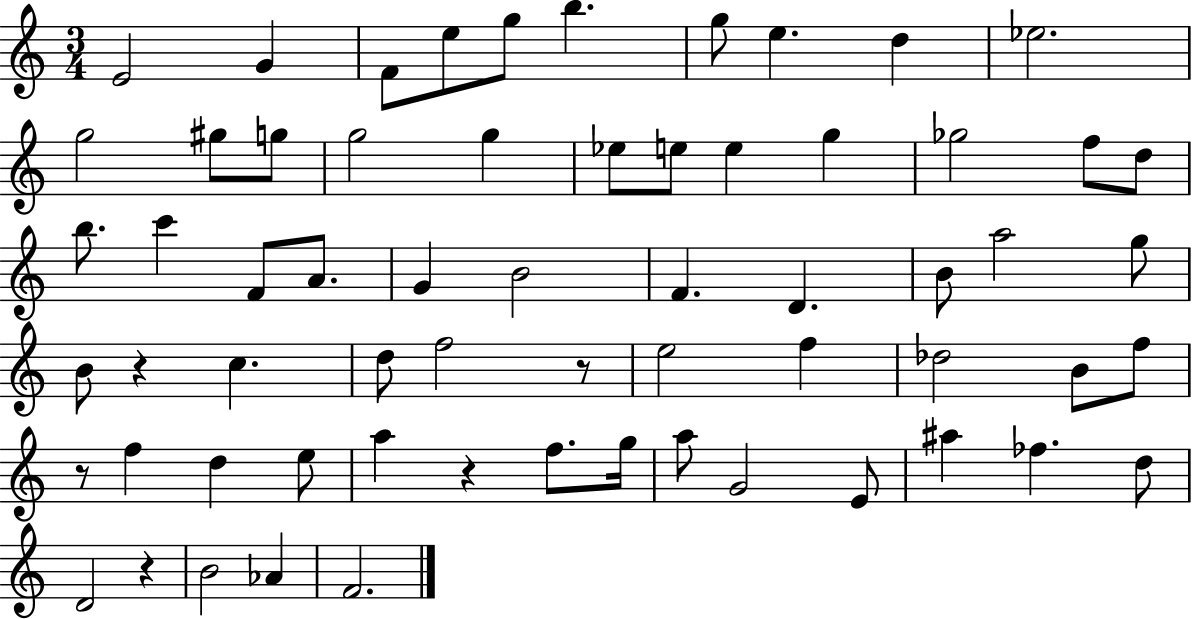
X:1
T:
M:3/4
L:1/8
K:C
E4 G2 | F e g b3 | g e3 d2 | _e6 |
g4 ^g =g | g4 g2 | _e =e =e2 g2 | _g4 f d |
b3/2 c'2 F A3/2 | G2 B4 | F3 D3 | B a4 g |
B z2 c3 | d f4 z | e4 f2 | _d4 B f |
z f2 d2 e | a2 z2 f3/2 g/2 | a G4 E | ^a2 _f3 d |
D4 z2 | B4 _A2 | F6 |]